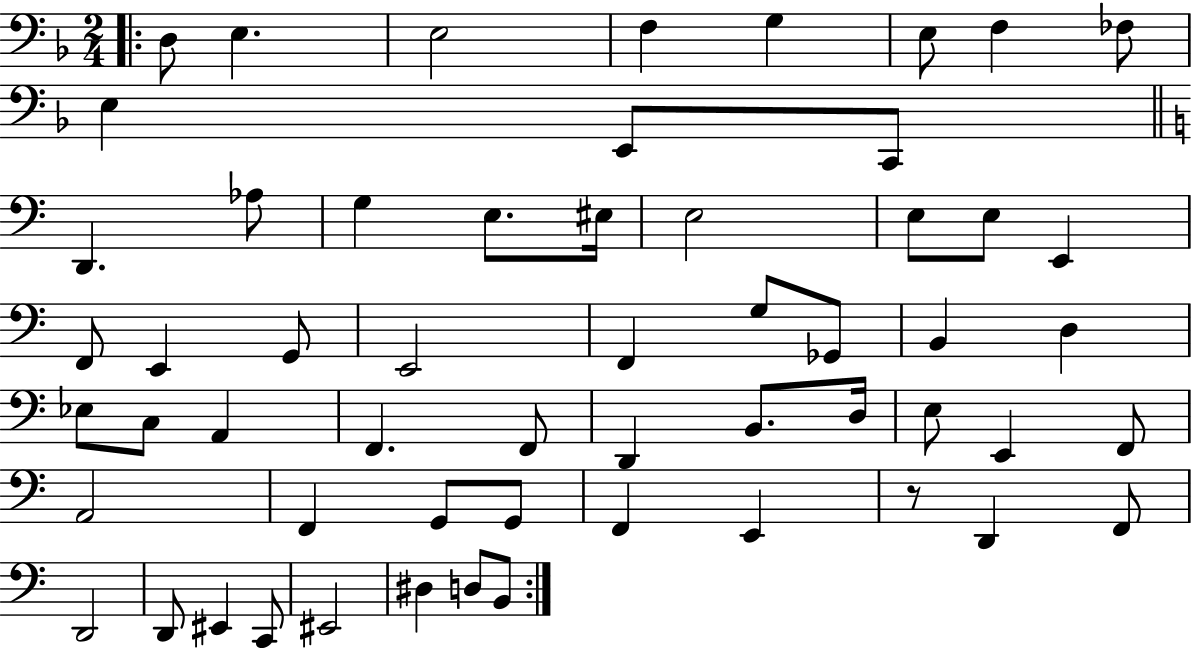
X:1
T:
M:2/4
L:1/8
K:F clef=bass
|: D, E,3 | E,4 | F,2 G,2 | E, F,2 _F, |
E,2 E,, C,, ||
K:Am clef=bass
D,,3 _A, | G,2 E,3/2 ^E,/2 | E,4 | E, E, E,,2 |
F,, E,,2 G,, | E,,4 | F,,2 G, _G,, | B,,2 D,2 |
_E, C, A,,2 | F,,3 F,, | D,,2 B,,3/2 D,/2 | E, E,,2 F,, |
A,,4 | F,,2 G,, G,, | F,,2 E,,2 | z D,,2 F,, |
D,,4 | D,, ^E,,2 C,, | ^E,,4 | ^D,2 =D, B,, :|